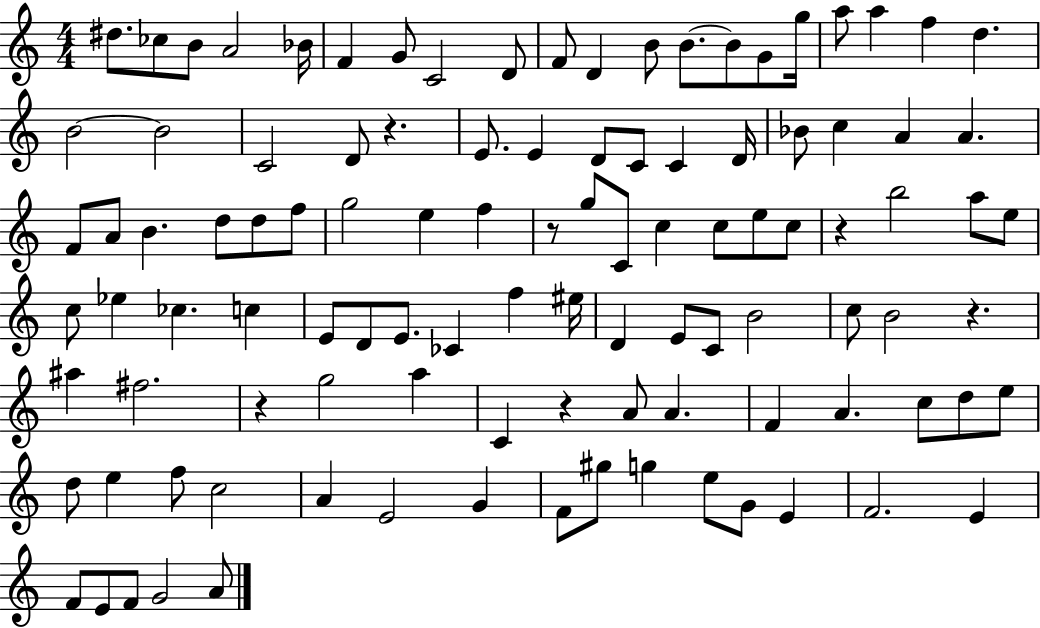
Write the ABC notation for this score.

X:1
T:
M:4/4
L:1/8
K:C
^d3/2 _c B A4 _B/2 | F2 G C4 D | F D2 B B3/2- B G g/2 | a a2 f2 d3 |
B4- B4 | C4 D z3 | E3/2 E2 D C C2 D/2 | _B c2 A2 A3 |
F A B3 d d f | g4 e2 f2 | z g C c2 c e c | z2 b4 a e |
c _e2 _c3 =c2 | E D E3/2 _C2 f2 ^e/2 | D2 E C B4 | c B4 z3 |
^a2 ^f6 | z2 g4 a2 | C2 z2 A A3 | F2 A3 c d e |
d e2 f c4 | A2 E4 G2 | F ^g =g2 e =G E2 | F6 E2 |
F E F G4 A |]